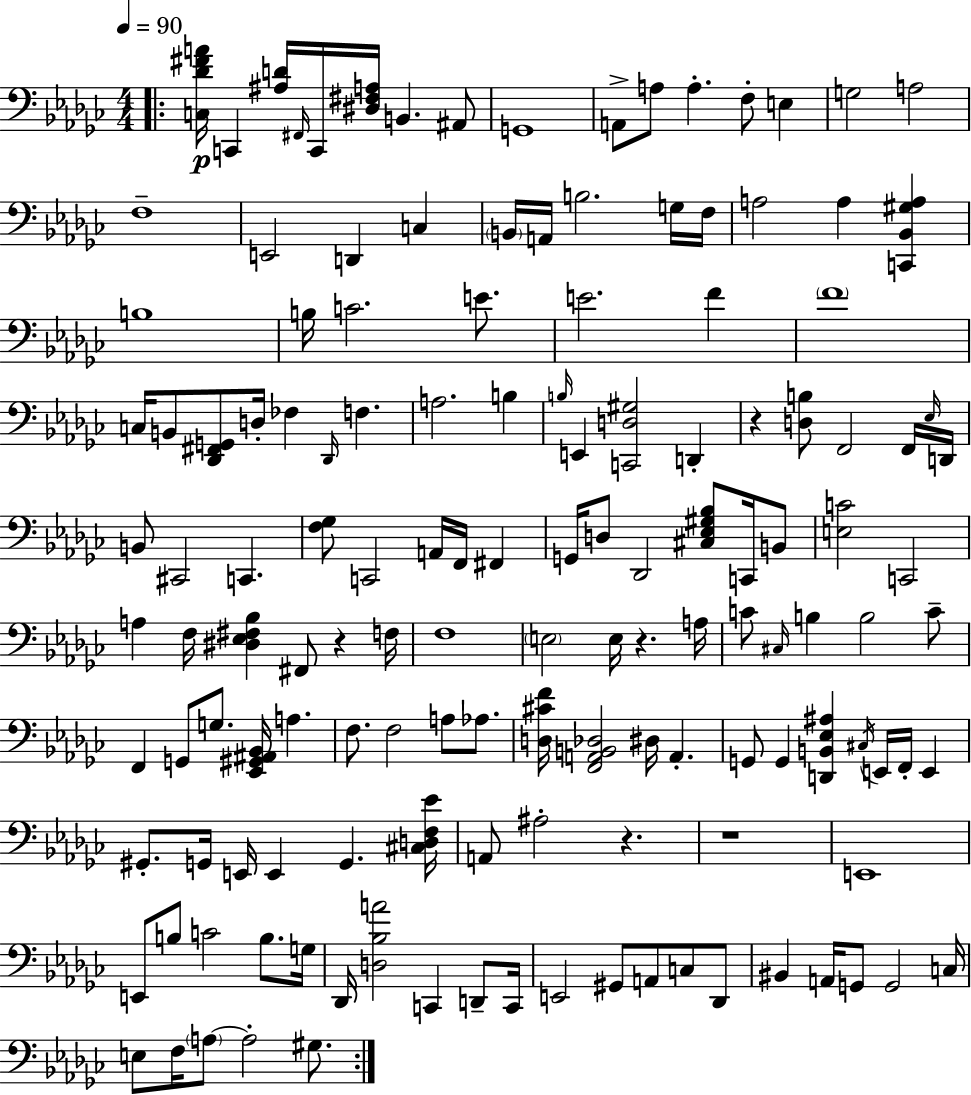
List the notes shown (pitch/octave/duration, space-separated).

[C3,Db4,F#4,A4]/s C2/q [A#3,D4]/s {F#2/s} C2/s [D#3,F#3,A3]/s B2/q. A#2/e G2/w A2/e A3/e A3/q. F3/e E3/q G3/h A3/h F3/w E2/h D2/q C3/q B2/s A2/s B3/h. G3/s F3/s A3/h A3/q [C2,Bb2,G#3,A3]/q B3/w B3/s C4/h. E4/e. E4/h. F4/q F4/w C3/s B2/e [Db2,F#2,G2]/e D3/s Fb3/q {Db2/s} F3/q. A3/h. B3/q {B3/s} E2/q [C2,D3,G#3]/h D2/q R/q [D3,B3]/e F2/h F2/s {Eb3/s} D2/s B2/e C#2/h C2/q. [F3,Gb3]/e C2/h A2/s F2/s F#2/q G2/s D3/e Db2/h [C#3,Eb3,G#3,Bb3]/e C2/s B2/e [E3,C4]/h C2/h A3/q F3/s [D#3,Eb3,F#3,Bb3]/q F#2/e R/q F3/s F3/w E3/h E3/s R/q. A3/s C4/e {C#3/s} B3/q B3/h C4/e F2/q G2/e G3/e. [Eb2,G#2,A#2,Bb2]/s A3/q. F3/e. F3/h A3/e Ab3/e. [D3,C#4,F4]/s [F2,A2,B2,Db3]/h D#3/s A2/q. G2/e G2/q [D2,B2,Eb3,A#3]/q {C#3/s} E2/s F2/s E2/q G#2/e. G2/s E2/s E2/q G2/q. [C#3,D3,F3,Eb4]/s A2/e A#3/h R/q. R/w E2/w E2/e B3/e C4/h B3/e. G3/s Db2/s [D3,Bb3,A4]/h C2/q D2/e C2/s E2/h G#2/e A2/e C3/e Db2/e B#2/q A2/s G2/e G2/h C3/s E3/e F3/s A3/e A3/h G#3/e.